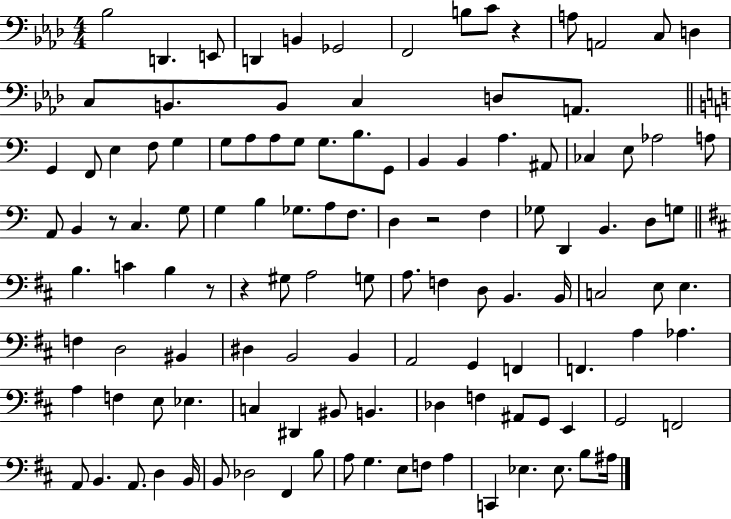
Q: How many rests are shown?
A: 5